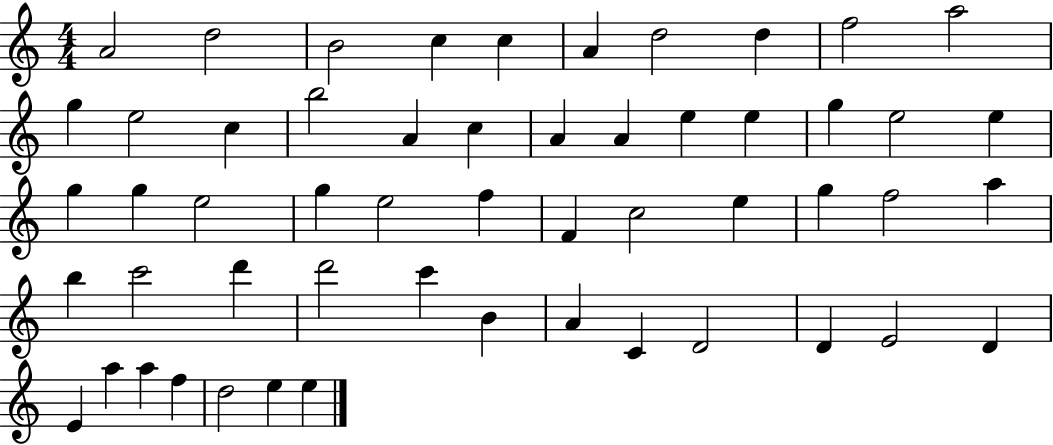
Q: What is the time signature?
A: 4/4